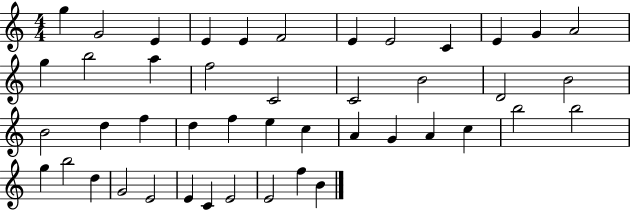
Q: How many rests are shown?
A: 0